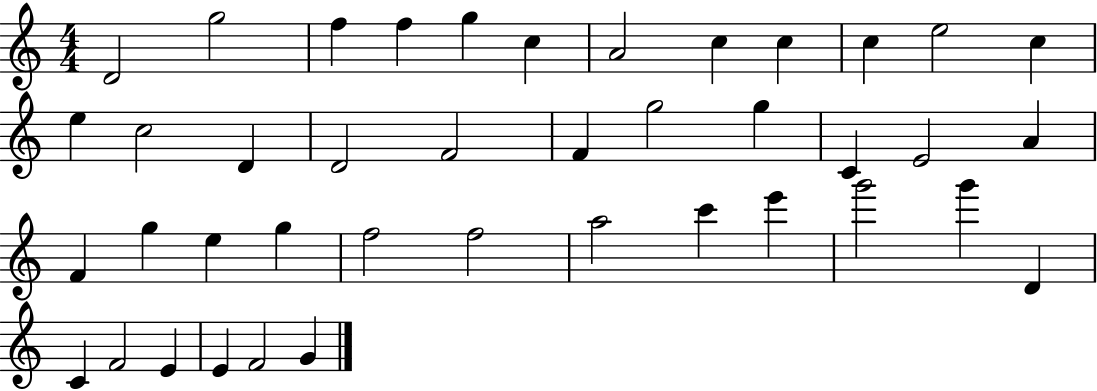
{
  \clef treble
  \numericTimeSignature
  \time 4/4
  \key c \major
  d'2 g''2 | f''4 f''4 g''4 c''4 | a'2 c''4 c''4 | c''4 e''2 c''4 | \break e''4 c''2 d'4 | d'2 f'2 | f'4 g''2 g''4 | c'4 e'2 a'4 | \break f'4 g''4 e''4 g''4 | f''2 f''2 | a''2 c'''4 e'''4 | g'''2 g'''4 d'4 | \break c'4 f'2 e'4 | e'4 f'2 g'4 | \bar "|."
}